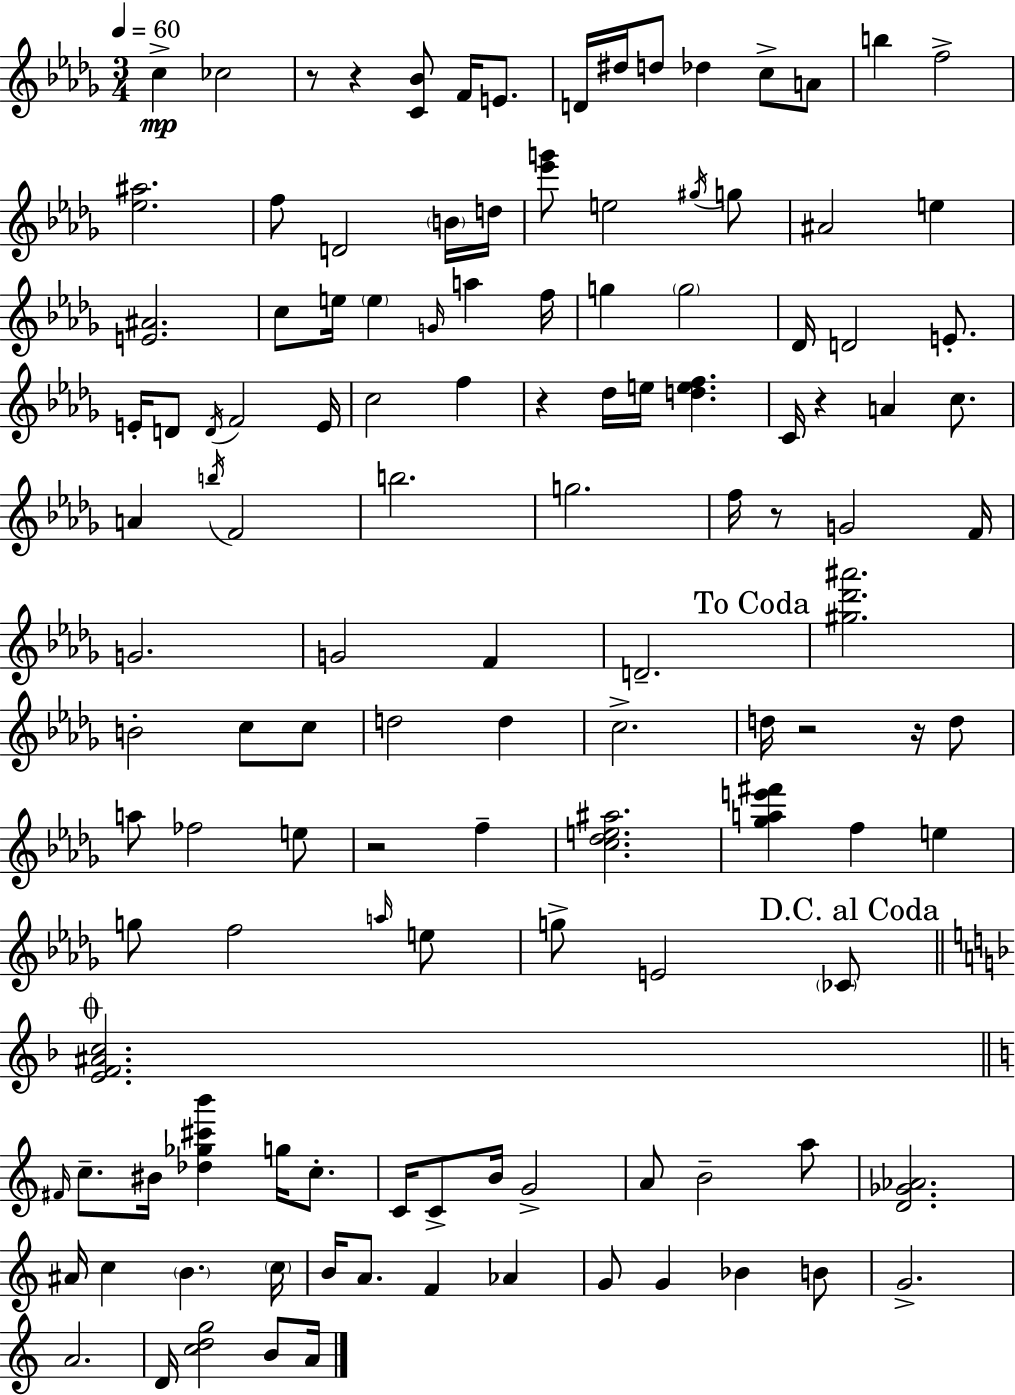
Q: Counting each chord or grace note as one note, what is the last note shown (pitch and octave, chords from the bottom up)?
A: A4